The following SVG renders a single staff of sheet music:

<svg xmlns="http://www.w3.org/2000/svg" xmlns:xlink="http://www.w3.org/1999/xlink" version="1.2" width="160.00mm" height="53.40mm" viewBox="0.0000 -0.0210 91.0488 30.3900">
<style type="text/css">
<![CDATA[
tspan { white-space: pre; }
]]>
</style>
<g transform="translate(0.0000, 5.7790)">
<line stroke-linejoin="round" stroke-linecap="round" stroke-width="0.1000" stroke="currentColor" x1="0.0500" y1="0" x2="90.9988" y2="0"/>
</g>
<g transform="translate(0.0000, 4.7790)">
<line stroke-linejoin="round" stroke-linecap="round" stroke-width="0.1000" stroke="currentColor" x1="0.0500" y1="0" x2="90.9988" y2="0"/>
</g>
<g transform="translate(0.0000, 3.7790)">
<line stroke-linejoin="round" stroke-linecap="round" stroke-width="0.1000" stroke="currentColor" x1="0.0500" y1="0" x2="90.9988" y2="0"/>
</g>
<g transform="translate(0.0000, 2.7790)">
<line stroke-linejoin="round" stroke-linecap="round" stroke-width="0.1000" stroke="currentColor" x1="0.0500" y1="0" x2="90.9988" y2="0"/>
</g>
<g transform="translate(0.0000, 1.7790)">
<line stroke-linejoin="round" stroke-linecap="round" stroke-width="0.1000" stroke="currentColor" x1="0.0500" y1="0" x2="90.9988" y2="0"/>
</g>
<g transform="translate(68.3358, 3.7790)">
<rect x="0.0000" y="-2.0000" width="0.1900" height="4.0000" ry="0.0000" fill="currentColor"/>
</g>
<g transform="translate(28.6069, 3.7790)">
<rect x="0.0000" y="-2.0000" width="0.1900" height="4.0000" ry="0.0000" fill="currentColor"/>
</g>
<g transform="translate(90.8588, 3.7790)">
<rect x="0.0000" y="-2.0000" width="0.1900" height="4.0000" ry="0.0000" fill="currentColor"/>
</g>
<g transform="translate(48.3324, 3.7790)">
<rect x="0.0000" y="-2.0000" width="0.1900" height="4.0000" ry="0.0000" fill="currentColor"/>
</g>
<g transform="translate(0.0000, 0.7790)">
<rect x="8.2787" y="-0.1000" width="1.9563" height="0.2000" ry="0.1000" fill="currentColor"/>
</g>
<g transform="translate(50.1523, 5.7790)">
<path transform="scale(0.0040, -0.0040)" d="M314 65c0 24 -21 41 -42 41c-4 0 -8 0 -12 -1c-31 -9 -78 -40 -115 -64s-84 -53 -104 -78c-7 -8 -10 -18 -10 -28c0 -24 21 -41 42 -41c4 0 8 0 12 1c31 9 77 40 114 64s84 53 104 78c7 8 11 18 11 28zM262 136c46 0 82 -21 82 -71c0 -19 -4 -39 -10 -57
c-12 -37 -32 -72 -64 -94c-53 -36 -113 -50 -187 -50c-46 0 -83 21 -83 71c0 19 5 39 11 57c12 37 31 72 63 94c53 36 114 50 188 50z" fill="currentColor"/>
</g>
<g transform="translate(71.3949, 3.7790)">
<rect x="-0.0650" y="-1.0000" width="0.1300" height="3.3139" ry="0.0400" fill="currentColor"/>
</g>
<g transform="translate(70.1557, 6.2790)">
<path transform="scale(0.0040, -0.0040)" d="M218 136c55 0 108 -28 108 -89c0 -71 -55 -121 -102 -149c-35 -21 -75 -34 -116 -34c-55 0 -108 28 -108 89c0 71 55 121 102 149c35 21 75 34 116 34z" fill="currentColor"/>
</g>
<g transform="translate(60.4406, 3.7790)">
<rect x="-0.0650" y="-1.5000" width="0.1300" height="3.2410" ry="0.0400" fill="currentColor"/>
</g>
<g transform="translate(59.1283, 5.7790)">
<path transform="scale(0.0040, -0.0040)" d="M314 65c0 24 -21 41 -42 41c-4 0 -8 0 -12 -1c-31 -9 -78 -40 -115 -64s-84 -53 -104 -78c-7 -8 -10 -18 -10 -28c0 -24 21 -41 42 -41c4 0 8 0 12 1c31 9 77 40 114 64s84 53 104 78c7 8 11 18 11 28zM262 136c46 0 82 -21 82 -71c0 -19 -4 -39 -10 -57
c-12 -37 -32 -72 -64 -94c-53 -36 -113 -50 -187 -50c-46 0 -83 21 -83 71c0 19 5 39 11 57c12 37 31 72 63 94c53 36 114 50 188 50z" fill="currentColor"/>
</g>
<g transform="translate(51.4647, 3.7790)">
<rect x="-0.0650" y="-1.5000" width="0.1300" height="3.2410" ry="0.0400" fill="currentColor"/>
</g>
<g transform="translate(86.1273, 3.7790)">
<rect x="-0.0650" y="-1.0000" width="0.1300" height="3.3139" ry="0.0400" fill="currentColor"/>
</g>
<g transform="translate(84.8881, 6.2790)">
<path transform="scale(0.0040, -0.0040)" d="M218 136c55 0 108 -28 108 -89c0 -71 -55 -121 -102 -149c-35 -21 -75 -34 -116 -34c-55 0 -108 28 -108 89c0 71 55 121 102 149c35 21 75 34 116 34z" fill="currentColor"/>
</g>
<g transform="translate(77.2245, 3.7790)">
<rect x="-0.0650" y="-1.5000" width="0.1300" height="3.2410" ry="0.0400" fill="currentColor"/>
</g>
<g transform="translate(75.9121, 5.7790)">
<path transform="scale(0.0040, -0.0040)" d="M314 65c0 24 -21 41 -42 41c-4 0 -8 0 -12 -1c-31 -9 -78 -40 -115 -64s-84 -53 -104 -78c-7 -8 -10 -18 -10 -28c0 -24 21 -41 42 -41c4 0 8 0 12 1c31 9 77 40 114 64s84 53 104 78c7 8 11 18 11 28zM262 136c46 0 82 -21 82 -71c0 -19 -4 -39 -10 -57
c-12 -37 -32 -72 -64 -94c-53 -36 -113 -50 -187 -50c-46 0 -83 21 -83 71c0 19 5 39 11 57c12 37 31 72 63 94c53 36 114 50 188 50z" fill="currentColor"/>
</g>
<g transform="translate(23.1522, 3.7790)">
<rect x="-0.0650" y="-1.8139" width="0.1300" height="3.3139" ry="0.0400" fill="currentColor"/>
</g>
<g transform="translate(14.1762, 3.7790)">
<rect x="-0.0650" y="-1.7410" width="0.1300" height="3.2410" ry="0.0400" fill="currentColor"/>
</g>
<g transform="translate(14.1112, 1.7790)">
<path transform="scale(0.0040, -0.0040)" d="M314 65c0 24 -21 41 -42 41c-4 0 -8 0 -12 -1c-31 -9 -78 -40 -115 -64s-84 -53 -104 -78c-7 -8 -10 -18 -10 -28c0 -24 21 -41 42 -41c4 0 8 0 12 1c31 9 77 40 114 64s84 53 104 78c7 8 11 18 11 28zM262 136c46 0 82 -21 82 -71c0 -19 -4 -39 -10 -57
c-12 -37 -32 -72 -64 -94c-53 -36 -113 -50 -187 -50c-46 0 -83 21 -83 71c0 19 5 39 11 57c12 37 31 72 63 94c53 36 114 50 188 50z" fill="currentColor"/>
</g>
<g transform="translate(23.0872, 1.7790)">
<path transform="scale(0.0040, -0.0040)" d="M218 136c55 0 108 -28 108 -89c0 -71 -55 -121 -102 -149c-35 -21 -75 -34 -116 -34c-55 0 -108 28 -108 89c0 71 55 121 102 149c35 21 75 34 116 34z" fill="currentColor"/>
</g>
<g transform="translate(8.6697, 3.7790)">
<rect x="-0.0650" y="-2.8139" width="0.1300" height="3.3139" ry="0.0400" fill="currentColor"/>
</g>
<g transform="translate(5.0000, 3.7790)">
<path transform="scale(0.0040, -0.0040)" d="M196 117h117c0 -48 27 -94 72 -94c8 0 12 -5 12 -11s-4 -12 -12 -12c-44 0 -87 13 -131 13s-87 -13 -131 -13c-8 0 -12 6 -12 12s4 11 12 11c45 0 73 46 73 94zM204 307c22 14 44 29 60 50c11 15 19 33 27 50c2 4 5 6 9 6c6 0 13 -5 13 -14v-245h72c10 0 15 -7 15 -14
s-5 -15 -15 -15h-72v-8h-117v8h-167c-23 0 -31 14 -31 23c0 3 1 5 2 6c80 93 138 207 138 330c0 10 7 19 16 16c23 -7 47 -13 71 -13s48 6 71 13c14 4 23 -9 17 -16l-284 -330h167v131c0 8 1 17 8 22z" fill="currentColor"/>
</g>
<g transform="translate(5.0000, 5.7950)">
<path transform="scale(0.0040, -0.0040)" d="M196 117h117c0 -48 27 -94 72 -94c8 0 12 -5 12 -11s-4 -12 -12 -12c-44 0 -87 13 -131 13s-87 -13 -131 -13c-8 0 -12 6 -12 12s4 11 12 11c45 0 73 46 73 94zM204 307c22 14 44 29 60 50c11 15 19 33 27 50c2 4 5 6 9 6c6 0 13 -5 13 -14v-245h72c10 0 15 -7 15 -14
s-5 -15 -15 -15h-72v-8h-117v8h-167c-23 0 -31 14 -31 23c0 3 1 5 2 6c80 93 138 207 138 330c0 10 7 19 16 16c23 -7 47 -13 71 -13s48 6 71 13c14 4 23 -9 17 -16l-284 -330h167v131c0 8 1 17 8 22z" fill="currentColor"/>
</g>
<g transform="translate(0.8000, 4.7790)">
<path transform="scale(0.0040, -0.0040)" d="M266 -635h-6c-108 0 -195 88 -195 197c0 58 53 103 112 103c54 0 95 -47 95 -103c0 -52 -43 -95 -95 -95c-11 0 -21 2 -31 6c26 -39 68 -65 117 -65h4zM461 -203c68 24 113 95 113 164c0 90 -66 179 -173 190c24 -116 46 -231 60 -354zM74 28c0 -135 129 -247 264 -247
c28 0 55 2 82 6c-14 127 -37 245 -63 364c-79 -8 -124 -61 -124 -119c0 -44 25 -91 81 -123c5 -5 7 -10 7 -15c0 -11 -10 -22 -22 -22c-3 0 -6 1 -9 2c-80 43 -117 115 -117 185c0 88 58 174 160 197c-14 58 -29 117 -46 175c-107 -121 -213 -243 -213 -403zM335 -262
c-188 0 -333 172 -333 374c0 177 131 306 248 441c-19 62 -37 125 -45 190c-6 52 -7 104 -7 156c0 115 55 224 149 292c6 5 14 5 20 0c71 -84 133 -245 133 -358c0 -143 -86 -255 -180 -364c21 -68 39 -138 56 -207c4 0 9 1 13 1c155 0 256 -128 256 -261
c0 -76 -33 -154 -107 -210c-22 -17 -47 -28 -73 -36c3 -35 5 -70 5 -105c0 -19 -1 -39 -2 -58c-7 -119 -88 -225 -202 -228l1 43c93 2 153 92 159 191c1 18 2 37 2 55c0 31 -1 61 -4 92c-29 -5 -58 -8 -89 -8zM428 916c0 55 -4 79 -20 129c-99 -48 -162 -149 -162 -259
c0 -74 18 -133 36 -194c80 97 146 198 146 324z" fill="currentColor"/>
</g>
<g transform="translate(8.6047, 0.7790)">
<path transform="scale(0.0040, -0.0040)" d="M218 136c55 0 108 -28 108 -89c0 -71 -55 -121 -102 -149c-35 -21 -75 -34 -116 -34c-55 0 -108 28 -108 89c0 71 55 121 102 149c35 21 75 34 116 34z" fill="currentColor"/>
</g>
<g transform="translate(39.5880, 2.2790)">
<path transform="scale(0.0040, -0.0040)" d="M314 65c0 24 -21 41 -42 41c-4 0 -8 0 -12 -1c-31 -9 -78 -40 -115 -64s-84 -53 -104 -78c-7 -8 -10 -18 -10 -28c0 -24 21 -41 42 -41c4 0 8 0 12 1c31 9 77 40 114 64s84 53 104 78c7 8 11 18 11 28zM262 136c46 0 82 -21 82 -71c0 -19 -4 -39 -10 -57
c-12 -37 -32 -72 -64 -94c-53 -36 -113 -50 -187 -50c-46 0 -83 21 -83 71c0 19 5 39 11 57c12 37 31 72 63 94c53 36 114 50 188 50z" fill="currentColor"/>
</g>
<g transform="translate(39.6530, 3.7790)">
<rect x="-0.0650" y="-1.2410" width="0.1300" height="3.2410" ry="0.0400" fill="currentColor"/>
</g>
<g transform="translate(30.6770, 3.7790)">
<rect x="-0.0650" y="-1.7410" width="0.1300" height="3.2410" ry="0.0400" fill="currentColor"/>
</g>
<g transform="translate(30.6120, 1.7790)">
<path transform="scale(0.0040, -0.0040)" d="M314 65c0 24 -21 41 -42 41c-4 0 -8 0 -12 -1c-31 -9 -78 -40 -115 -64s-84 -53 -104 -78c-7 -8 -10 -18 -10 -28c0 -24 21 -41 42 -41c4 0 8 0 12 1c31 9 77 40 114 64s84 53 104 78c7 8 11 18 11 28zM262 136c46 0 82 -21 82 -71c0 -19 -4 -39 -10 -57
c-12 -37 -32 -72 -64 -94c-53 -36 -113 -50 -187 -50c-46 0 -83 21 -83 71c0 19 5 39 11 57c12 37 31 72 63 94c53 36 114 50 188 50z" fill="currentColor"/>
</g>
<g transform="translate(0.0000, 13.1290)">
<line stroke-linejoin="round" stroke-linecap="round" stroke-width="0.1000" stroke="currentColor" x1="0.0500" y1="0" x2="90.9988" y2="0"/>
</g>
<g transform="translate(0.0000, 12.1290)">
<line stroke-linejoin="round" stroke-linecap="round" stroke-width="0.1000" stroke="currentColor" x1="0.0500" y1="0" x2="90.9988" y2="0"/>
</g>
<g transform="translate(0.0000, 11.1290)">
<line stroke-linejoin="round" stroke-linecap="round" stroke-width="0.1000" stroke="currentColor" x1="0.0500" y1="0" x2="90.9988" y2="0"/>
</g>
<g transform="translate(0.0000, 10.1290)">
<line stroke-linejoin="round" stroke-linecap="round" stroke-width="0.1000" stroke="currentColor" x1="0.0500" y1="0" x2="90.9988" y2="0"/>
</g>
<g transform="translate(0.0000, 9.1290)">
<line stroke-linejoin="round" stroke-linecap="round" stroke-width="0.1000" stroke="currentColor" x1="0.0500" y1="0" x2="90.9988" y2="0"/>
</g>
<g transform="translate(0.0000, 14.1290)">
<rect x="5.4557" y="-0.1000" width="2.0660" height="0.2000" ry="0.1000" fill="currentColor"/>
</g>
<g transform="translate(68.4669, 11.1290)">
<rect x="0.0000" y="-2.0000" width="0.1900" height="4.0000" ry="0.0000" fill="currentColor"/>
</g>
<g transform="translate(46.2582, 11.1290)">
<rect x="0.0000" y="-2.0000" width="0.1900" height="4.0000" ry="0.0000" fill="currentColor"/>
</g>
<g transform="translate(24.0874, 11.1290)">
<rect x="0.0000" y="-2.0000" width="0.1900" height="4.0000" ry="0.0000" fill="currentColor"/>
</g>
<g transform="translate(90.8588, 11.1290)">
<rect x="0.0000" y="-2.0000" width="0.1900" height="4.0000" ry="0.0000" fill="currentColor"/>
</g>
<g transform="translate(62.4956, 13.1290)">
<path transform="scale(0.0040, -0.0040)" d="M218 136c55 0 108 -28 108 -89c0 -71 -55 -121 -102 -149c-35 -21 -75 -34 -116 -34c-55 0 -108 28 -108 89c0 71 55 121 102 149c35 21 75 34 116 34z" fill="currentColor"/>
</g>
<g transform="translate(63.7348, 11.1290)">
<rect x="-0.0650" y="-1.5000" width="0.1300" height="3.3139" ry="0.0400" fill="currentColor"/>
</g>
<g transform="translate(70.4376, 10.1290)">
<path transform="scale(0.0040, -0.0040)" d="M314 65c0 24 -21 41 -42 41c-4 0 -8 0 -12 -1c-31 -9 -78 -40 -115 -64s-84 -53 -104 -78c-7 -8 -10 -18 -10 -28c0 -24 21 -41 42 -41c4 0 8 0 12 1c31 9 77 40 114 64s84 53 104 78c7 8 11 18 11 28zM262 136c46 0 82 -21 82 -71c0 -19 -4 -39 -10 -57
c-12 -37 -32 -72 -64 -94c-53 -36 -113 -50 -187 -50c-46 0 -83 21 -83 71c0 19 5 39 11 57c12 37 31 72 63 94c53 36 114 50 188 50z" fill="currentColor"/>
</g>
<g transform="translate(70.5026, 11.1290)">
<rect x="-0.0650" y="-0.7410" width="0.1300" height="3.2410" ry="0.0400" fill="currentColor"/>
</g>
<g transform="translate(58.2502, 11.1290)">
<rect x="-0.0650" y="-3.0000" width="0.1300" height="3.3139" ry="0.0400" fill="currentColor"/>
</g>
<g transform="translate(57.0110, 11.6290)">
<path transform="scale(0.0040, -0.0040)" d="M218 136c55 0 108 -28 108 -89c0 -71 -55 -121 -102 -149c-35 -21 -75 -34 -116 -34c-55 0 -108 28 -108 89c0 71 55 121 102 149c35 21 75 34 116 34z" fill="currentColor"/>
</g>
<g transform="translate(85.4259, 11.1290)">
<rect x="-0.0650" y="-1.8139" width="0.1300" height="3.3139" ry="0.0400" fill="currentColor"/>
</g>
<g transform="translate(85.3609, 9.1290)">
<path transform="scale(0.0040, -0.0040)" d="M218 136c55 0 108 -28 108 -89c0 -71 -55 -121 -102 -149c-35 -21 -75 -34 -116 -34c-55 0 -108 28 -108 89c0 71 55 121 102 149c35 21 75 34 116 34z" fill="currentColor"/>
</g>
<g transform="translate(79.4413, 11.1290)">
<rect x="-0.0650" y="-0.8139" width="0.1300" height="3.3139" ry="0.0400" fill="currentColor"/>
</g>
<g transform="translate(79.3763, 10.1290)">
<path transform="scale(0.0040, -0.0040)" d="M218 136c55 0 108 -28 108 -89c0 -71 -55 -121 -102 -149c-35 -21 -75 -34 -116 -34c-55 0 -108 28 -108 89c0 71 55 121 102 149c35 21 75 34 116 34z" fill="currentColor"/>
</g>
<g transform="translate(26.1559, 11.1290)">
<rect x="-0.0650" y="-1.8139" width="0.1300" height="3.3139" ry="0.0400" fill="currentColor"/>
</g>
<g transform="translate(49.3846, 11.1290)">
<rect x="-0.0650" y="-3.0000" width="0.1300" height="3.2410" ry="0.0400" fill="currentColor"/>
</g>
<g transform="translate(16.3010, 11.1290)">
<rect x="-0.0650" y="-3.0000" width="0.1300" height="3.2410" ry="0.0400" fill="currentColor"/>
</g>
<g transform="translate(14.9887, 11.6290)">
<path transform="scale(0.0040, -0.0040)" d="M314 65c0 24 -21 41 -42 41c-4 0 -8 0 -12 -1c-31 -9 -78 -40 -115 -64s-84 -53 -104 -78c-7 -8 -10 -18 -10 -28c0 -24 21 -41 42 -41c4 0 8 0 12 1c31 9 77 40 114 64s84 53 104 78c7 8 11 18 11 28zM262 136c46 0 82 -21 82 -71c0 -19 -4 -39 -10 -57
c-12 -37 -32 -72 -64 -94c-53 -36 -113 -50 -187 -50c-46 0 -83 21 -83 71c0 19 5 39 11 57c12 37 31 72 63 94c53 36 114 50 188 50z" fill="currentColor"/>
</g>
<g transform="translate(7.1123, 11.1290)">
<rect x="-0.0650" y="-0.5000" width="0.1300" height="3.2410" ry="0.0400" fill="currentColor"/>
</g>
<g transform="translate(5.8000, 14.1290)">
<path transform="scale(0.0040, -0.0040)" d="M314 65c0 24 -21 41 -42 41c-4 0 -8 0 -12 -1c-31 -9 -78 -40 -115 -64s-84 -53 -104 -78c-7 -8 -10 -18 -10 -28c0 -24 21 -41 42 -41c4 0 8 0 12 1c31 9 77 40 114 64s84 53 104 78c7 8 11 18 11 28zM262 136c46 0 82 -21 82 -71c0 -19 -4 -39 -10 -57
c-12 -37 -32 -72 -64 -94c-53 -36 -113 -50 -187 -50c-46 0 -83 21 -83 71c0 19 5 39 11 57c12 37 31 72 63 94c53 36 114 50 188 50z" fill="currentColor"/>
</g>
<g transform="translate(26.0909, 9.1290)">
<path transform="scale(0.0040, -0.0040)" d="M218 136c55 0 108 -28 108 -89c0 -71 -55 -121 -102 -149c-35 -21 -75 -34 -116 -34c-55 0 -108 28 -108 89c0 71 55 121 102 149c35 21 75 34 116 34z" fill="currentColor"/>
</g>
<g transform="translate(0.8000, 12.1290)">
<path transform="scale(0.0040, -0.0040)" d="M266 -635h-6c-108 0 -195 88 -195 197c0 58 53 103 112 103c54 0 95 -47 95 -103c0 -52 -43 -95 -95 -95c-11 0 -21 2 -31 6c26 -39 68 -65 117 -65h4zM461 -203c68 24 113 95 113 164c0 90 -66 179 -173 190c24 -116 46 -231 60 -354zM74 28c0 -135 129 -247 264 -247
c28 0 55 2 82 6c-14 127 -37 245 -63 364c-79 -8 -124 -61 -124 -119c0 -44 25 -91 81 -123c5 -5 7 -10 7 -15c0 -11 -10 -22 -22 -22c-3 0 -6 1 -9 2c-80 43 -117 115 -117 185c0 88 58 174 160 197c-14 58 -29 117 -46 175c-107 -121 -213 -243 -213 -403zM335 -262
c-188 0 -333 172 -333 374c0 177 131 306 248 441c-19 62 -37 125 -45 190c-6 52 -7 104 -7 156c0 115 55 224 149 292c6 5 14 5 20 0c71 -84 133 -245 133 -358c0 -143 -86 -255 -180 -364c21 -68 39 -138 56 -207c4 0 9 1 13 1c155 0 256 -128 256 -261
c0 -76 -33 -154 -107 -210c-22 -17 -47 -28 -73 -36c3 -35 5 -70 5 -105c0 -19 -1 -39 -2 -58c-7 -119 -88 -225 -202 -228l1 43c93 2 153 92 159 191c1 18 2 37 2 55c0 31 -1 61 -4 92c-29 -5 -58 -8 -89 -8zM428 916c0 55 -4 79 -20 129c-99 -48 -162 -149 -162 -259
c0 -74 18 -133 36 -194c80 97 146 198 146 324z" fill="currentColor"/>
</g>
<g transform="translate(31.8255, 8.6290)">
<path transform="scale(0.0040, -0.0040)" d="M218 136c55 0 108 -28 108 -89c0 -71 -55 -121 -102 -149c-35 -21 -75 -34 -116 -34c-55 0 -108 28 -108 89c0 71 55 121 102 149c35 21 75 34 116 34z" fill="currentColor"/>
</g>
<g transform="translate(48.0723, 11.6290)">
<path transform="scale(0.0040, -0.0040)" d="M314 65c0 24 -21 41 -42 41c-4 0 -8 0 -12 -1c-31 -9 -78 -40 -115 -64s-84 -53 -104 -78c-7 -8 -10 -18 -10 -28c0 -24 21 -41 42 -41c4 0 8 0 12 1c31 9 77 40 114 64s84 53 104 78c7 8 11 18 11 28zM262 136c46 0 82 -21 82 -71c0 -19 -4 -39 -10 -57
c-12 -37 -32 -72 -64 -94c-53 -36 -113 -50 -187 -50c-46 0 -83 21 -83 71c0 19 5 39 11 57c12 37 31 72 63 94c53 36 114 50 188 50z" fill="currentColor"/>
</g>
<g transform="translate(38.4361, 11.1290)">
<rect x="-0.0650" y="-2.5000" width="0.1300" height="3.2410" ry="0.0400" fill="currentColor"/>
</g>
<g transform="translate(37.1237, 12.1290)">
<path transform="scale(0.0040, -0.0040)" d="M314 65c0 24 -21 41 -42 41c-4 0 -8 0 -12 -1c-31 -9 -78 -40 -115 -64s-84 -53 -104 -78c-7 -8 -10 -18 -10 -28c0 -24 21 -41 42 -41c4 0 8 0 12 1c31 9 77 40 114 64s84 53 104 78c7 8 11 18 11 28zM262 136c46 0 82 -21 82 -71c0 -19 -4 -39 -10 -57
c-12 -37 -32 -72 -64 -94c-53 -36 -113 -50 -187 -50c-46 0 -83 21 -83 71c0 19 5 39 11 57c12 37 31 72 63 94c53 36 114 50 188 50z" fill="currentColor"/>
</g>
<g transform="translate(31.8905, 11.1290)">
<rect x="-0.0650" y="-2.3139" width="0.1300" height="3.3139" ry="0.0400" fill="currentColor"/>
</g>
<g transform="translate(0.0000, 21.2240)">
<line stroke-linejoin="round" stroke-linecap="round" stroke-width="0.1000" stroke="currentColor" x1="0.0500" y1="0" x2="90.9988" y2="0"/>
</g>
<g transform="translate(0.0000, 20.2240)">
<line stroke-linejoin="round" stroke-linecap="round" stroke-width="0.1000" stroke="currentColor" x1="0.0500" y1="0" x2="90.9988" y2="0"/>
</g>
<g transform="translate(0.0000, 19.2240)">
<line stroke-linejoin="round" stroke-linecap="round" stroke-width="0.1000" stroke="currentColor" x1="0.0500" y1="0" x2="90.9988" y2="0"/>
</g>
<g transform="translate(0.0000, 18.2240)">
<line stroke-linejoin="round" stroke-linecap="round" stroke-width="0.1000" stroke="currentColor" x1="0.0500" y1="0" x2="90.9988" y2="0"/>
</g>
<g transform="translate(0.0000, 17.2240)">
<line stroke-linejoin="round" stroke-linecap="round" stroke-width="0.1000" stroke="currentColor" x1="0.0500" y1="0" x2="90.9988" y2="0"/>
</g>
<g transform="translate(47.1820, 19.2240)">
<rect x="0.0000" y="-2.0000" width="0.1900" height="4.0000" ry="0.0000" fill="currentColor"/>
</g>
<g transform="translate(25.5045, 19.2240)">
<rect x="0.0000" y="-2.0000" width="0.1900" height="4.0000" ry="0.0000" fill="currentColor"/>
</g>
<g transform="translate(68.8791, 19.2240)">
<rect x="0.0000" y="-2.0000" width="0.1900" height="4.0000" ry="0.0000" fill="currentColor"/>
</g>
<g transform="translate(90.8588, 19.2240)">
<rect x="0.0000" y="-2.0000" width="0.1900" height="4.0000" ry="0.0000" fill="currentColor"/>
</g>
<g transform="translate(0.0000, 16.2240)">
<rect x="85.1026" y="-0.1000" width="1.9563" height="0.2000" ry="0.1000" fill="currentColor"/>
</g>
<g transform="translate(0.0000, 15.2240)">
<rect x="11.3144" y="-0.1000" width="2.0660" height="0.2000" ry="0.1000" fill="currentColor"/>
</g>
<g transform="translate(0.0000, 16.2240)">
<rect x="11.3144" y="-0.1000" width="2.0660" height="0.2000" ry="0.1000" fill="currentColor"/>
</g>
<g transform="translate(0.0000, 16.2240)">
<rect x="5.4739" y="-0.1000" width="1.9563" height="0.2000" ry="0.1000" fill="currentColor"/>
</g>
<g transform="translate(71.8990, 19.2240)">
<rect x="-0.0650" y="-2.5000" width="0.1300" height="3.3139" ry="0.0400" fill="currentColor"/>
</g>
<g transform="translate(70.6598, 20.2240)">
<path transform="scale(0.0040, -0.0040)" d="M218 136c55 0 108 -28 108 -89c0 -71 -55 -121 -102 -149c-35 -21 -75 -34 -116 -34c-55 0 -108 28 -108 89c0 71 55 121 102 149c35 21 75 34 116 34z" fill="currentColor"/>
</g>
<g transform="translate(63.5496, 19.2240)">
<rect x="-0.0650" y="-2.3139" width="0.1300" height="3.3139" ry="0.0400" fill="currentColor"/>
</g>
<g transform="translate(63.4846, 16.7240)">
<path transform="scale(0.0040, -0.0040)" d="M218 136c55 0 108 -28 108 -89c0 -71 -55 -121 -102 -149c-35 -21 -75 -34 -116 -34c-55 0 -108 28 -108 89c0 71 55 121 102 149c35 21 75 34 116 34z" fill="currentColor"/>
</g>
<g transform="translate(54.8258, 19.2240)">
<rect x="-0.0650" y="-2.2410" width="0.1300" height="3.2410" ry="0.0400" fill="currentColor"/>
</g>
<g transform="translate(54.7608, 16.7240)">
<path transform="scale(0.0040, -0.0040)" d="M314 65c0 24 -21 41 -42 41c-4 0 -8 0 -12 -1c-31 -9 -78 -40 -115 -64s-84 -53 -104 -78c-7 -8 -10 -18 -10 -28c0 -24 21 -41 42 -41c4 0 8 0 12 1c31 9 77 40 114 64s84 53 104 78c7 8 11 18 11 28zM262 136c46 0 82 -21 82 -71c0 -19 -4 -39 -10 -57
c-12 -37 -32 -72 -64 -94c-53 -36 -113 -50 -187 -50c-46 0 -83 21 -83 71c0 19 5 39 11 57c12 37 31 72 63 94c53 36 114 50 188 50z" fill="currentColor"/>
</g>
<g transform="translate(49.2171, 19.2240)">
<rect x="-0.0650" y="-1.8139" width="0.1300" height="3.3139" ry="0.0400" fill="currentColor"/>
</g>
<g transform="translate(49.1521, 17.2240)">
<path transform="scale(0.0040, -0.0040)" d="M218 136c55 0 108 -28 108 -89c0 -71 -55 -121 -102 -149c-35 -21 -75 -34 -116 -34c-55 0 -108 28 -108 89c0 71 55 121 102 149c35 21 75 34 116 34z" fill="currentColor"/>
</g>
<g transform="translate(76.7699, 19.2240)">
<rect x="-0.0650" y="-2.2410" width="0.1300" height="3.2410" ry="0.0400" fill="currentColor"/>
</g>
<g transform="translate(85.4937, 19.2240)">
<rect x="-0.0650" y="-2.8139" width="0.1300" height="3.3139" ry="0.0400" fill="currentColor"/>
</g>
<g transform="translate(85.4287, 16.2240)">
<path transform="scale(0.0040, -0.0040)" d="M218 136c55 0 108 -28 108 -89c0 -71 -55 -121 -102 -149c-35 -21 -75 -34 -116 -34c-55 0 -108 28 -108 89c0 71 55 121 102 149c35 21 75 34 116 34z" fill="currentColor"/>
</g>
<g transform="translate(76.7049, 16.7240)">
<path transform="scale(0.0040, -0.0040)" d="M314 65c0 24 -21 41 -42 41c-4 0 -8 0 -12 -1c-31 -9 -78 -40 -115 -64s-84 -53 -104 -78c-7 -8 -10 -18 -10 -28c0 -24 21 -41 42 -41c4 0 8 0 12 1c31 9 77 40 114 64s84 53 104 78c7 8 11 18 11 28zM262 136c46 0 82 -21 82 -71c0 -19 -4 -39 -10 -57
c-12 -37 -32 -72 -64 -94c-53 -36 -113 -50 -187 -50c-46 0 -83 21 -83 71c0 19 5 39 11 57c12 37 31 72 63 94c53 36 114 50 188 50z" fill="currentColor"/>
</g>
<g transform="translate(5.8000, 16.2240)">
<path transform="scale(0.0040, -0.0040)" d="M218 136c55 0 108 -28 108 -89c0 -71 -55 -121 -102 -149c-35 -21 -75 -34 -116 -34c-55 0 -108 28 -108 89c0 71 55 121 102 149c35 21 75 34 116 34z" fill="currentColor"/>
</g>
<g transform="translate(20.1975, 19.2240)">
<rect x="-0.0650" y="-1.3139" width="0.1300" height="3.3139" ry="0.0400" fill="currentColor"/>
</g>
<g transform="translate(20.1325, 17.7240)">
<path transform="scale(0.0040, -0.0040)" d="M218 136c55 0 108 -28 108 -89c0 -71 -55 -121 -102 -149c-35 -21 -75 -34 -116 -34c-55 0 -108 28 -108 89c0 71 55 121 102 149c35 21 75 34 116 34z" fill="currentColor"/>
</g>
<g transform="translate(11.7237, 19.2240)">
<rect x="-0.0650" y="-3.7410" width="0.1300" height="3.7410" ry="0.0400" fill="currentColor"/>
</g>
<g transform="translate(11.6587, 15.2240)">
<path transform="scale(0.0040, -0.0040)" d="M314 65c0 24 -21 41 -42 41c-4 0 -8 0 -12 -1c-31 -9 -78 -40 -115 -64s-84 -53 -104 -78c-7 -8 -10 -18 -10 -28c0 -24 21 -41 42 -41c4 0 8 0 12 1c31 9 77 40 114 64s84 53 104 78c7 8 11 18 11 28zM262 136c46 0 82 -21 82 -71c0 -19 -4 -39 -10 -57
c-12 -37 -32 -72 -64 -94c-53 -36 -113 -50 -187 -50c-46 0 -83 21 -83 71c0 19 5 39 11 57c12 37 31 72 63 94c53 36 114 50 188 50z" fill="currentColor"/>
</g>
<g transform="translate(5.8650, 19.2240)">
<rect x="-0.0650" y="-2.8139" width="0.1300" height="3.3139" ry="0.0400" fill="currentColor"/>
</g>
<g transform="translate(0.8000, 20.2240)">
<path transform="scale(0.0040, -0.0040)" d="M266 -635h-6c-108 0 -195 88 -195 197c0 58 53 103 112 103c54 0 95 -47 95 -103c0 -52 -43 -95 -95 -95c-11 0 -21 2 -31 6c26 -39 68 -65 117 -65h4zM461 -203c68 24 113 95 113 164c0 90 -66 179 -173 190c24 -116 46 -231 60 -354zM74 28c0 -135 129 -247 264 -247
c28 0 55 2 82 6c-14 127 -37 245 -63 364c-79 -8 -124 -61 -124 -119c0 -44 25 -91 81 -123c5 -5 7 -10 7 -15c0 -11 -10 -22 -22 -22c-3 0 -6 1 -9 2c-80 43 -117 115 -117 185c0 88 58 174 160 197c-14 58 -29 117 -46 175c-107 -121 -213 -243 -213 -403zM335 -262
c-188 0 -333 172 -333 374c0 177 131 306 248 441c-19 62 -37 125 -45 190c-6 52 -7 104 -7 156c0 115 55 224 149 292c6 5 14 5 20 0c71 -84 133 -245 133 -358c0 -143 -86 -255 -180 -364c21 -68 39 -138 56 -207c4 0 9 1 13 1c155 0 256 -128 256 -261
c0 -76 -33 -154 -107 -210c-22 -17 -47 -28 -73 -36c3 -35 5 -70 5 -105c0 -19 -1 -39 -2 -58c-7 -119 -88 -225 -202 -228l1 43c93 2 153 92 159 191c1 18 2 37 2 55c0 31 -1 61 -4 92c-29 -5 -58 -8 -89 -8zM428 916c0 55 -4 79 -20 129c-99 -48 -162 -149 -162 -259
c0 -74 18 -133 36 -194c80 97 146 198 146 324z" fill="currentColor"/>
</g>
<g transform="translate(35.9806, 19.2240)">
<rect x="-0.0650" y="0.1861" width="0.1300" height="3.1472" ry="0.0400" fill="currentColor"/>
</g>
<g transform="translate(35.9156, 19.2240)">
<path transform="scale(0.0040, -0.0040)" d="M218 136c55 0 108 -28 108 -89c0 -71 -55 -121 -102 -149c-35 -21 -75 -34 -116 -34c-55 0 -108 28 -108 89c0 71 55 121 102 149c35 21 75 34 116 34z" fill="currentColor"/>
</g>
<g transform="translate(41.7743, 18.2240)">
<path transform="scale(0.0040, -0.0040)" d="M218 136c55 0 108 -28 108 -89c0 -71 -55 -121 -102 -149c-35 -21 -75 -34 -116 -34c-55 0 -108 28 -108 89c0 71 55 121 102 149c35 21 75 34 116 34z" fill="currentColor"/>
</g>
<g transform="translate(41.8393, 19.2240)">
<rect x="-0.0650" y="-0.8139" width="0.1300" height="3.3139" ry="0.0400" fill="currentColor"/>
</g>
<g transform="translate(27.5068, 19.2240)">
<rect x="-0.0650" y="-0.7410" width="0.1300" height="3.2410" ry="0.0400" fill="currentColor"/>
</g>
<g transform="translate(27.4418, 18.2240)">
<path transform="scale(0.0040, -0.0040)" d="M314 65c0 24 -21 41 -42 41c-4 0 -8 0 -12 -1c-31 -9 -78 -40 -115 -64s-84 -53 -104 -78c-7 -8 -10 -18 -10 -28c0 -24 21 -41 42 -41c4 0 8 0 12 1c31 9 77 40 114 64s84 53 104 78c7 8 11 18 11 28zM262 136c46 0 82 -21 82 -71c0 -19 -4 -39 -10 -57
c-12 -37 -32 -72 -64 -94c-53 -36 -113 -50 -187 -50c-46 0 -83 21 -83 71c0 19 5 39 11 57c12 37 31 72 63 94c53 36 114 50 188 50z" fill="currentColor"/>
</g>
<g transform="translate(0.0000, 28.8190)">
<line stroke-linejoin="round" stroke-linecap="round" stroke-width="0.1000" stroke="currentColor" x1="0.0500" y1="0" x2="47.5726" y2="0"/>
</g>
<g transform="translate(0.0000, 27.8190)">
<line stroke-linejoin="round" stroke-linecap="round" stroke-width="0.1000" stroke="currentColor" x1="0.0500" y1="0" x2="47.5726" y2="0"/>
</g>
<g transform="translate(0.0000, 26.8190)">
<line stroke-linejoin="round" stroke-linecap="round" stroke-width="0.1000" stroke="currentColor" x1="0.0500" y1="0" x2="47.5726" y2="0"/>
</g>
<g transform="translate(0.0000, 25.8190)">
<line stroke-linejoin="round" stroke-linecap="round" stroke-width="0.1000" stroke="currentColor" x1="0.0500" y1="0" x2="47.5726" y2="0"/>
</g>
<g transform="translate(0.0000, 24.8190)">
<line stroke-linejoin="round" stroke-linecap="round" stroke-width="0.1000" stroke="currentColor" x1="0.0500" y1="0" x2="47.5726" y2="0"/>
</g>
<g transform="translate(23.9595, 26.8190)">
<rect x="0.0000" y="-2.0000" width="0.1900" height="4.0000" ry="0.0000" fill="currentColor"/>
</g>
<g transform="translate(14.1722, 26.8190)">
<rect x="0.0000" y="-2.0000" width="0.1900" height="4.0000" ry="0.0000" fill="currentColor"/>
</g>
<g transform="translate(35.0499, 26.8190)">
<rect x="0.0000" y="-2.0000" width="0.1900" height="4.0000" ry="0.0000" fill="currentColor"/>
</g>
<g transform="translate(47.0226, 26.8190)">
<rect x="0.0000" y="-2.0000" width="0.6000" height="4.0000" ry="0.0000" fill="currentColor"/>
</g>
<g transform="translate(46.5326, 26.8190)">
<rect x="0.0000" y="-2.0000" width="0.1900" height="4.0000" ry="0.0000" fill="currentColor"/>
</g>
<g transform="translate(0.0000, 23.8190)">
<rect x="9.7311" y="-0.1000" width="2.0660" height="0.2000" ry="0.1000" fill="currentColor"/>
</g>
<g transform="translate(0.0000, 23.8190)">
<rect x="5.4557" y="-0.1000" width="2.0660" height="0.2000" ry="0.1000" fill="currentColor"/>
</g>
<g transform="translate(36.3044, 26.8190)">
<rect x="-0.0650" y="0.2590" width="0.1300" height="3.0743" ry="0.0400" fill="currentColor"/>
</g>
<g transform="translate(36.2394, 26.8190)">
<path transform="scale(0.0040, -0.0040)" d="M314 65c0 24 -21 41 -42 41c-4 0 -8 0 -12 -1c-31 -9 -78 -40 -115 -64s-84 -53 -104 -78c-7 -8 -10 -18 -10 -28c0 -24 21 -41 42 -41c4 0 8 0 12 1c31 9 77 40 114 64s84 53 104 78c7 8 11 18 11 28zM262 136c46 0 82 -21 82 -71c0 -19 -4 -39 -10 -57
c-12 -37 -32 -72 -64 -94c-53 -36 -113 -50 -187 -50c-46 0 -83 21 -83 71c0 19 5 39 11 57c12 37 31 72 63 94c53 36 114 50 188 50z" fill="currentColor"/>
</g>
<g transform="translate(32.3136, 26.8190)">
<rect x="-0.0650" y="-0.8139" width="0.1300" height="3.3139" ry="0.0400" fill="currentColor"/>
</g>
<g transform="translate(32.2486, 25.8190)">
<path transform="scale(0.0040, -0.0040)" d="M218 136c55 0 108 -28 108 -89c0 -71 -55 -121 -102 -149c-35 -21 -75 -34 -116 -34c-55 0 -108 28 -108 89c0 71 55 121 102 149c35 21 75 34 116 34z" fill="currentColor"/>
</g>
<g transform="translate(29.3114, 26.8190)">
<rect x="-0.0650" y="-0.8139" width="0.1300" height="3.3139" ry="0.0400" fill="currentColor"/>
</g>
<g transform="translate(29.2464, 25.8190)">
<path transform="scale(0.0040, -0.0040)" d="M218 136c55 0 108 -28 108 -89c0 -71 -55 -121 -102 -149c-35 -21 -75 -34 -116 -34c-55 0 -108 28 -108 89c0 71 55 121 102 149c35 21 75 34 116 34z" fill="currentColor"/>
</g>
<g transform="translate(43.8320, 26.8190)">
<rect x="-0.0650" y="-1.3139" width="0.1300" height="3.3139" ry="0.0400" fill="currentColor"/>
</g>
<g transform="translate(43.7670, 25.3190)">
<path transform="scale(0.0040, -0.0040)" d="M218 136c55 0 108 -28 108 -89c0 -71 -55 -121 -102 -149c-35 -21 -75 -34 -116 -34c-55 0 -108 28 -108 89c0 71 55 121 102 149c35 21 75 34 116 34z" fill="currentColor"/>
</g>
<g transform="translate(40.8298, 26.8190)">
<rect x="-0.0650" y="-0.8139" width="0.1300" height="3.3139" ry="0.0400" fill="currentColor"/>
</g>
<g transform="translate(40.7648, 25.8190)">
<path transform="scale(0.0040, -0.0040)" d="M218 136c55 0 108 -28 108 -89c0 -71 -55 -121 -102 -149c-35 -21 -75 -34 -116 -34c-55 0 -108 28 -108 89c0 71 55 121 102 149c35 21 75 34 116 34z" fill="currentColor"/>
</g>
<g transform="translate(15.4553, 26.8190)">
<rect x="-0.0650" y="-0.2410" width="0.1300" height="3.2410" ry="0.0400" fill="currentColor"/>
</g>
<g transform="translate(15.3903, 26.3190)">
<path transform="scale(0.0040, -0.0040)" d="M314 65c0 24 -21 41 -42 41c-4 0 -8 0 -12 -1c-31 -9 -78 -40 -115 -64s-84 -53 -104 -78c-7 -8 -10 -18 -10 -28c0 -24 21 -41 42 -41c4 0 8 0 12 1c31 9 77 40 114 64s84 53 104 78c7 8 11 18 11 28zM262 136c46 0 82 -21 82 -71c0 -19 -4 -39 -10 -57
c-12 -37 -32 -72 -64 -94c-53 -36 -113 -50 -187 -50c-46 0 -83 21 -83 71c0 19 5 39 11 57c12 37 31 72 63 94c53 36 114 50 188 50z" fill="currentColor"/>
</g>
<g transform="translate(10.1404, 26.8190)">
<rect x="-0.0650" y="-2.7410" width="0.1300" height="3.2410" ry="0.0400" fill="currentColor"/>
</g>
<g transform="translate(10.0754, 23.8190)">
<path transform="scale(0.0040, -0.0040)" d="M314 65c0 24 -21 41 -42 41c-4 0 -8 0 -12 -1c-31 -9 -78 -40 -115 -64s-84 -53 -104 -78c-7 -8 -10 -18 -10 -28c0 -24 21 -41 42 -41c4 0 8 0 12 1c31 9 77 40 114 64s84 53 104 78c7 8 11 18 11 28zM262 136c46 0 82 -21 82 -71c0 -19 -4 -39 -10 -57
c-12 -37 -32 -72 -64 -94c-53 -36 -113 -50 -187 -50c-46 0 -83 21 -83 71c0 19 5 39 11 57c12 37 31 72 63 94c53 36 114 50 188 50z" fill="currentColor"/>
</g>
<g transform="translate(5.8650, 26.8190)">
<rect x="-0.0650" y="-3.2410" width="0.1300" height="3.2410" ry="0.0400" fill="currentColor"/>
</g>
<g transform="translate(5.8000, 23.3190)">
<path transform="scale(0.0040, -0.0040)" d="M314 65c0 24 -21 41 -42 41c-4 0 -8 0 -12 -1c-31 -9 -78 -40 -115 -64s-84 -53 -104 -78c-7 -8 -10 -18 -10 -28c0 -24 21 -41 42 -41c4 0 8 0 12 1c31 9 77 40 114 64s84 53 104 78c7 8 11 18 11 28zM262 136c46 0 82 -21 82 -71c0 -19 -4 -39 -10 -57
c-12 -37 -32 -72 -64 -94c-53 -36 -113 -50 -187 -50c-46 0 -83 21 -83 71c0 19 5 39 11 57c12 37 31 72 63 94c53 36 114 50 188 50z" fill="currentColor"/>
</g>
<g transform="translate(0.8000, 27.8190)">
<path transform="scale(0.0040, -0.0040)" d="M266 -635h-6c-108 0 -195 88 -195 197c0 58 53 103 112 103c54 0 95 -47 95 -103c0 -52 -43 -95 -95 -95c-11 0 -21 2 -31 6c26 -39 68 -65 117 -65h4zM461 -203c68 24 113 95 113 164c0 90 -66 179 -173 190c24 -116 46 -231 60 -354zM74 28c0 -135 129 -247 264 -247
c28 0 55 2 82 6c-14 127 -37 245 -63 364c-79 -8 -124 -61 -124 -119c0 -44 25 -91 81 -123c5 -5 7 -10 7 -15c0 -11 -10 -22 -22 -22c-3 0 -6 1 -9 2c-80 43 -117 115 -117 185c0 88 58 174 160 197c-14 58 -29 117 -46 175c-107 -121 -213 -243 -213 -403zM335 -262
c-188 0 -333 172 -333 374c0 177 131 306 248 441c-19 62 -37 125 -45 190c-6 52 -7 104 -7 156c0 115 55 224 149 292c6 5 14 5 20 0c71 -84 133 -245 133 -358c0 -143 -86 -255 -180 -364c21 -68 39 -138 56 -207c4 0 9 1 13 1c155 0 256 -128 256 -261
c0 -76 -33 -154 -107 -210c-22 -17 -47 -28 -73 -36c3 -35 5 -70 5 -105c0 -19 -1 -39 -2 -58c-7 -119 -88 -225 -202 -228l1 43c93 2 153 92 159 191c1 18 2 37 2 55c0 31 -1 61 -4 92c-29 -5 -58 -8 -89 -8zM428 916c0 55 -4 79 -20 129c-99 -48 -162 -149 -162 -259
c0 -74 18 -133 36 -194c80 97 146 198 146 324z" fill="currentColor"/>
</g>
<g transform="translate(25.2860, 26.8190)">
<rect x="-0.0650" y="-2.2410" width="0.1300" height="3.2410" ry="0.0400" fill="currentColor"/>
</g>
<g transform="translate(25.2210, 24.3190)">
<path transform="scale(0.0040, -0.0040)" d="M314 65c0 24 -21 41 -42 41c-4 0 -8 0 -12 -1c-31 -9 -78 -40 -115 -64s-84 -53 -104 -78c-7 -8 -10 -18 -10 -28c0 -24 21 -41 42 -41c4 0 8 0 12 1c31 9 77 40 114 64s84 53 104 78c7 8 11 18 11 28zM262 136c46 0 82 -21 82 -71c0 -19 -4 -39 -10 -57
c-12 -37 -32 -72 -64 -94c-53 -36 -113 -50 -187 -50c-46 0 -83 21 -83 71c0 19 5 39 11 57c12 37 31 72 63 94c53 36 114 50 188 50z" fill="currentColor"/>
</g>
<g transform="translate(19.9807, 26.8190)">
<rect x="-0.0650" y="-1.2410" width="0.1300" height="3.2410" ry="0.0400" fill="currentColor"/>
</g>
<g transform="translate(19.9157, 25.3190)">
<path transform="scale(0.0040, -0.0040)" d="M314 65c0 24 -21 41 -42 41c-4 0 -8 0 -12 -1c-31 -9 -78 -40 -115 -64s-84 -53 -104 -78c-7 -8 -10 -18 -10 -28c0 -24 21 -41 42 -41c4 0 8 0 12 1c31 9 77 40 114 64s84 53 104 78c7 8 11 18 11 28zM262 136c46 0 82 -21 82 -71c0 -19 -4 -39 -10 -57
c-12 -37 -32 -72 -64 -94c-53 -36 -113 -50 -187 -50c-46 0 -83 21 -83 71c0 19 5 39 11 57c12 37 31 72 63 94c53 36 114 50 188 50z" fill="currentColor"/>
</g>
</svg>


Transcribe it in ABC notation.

X:1
T:
M:4/4
L:1/8
K:C
a2 f4 f2 | f4 e4 | E4 E4 | D2 E4 D2 |
C4 A4 | f2 g2 G4 | A4 A2 E2 | d4 d2 f2 |
a2 c'4 e2 | d4 B2 d2 | f2 g4 g2 | G2 g4 a2 |
b4 a4 | c4 e4 | g4 d2 d2 | B4 d2 e2 |]